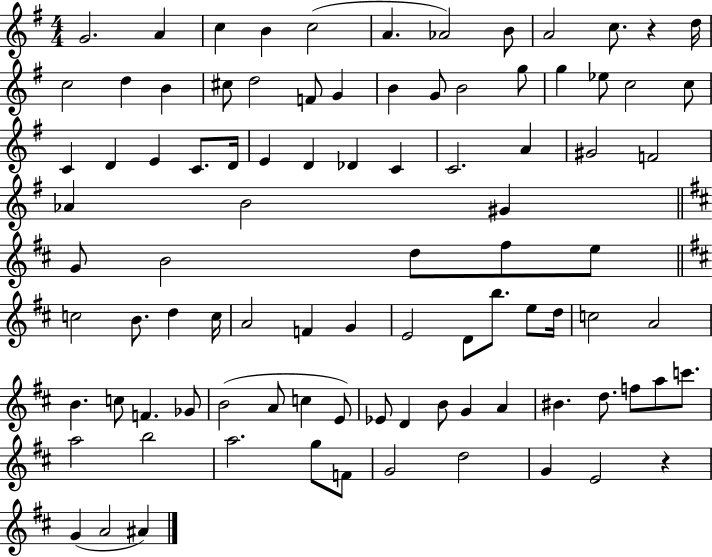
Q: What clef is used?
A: treble